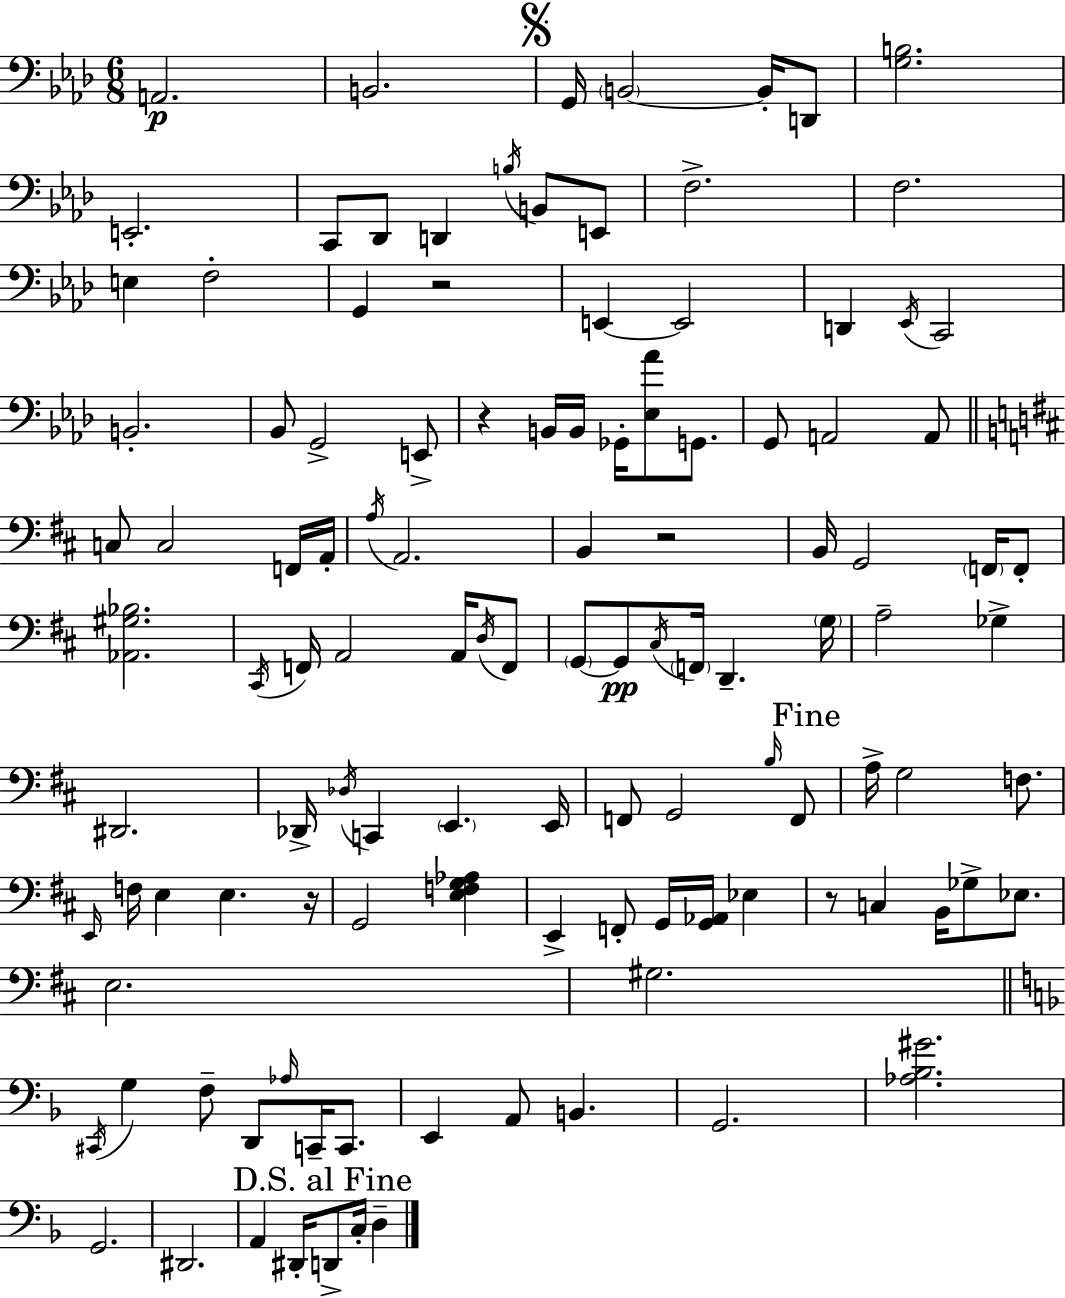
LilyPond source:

{
  \clef bass
  \numericTimeSignature
  \time 6/8
  \key aes \major
  a,2.\p | b,2. | \mark \markup { \musicglyph "scripts.segno" } g,16 \parenthesize b,2~ b,16-. d,8 | <g b>2. | \break e,2.-. | c,8 des,8 d,4 \acciaccatura { b16 } b,8 e,8 | f2.-> | f2. | \break e4 f2-. | g,4 r2 | e,4~ e,2 | d,4 \acciaccatura { ees,16 } c,2 | \break b,2.-. | bes,8 g,2-> e,8-> | r4 b,16 b,16 ges,16-. <ees aes'>8 g,8. | g,8 a,2 a,8 | \break \bar "||" \break \key d \major c8 c2 f,16 a,16-. | \acciaccatura { a16 } a,2. | b,4 r2 | b,16 g,2 \parenthesize f,16 f,8-. | \break <aes, gis bes>2. | \acciaccatura { cis,16 } f,16 a,2 a,16 \acciaccatura { d16 } f,8 | \parenthesize g,8~ g,8\pp \acciaccatura { cis16 } \parenthesize f,16 d,4.-- \parenthesize g16 | a2-- ges4-> | \break dis,2. | des,16-> \acciaccatura { des16 } c,4 \parenthesize e,4. e,16 | f,8 g,2 \grace { b16 } f,8 | \once \override Score.RehearsalMark.break-visibility = #begin-of-line-invisible \once \override Score.RehearsalMark.self-alignment-X = #RIGHT \mark "Fine" a16-> g2 f8. | \break \grace { e,16 } f16 e4 e4. r16 | g,2 <e f g aes>4 | e,4-> f,8-. g,16 <g, aes,>16 ees4 | r8 c4 b,16 ges8-> ees8. | \break e2. | gis2. | \bar "||" \break \key f \major \acciaccatura { cis,16 } g4 f8-- d,8 \grace { aes16 } c,16-- c,8. | e,4 a,8 b,4. | g,2. | <aes bes gis'>2. | \break g,2. | dis,2. | a,4 dis,16-. d,8-> c16-. d4-- | \once \override Score.RehearsalMark.break-visibility = #begin-of-line-invisible \once \override Score.RehearsalMark.self-alignment-X = #RIGHT \mark "D.S. al Fine" \bar "|."
}